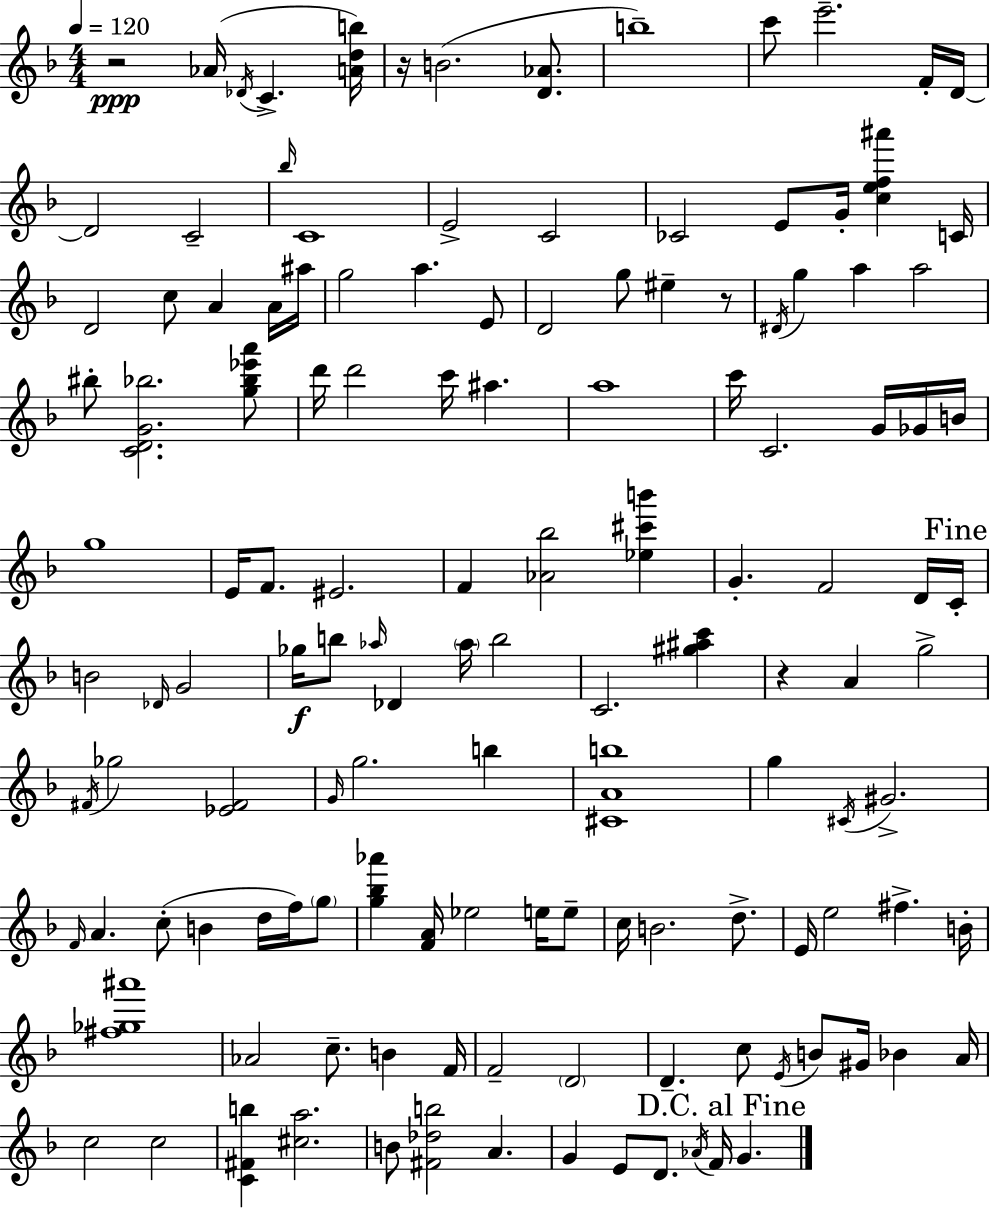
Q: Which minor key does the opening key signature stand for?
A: D minor